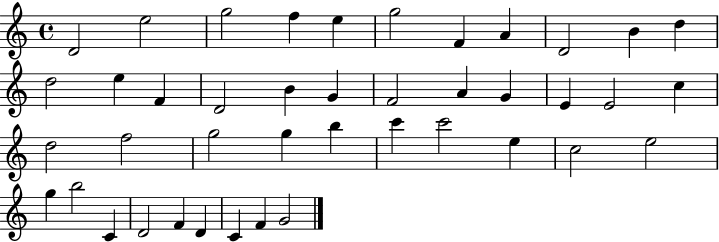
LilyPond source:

{
  \clef treble
  \time 4/4
  \defaultTimeSignature
  \key c \major
  d'2 e''2 | g''2 f''4 e''4 | g''2 f'4 a'4 | d'2 b'4 d''4 | \break d''2 e''4 f'4 | d'2 b'4 g'4 | f'2 a'4 g'4 | e'4 e'2 c''4 | \break d''2 f''2 | g''2 g''4 b''4 | c'''4 c'''2 e''4 | c''2 e''2 | \break g''4 b''2 c'4 | d'2 f'4 d'4 | c'4 f'4 g'2 | \bar "|."
}